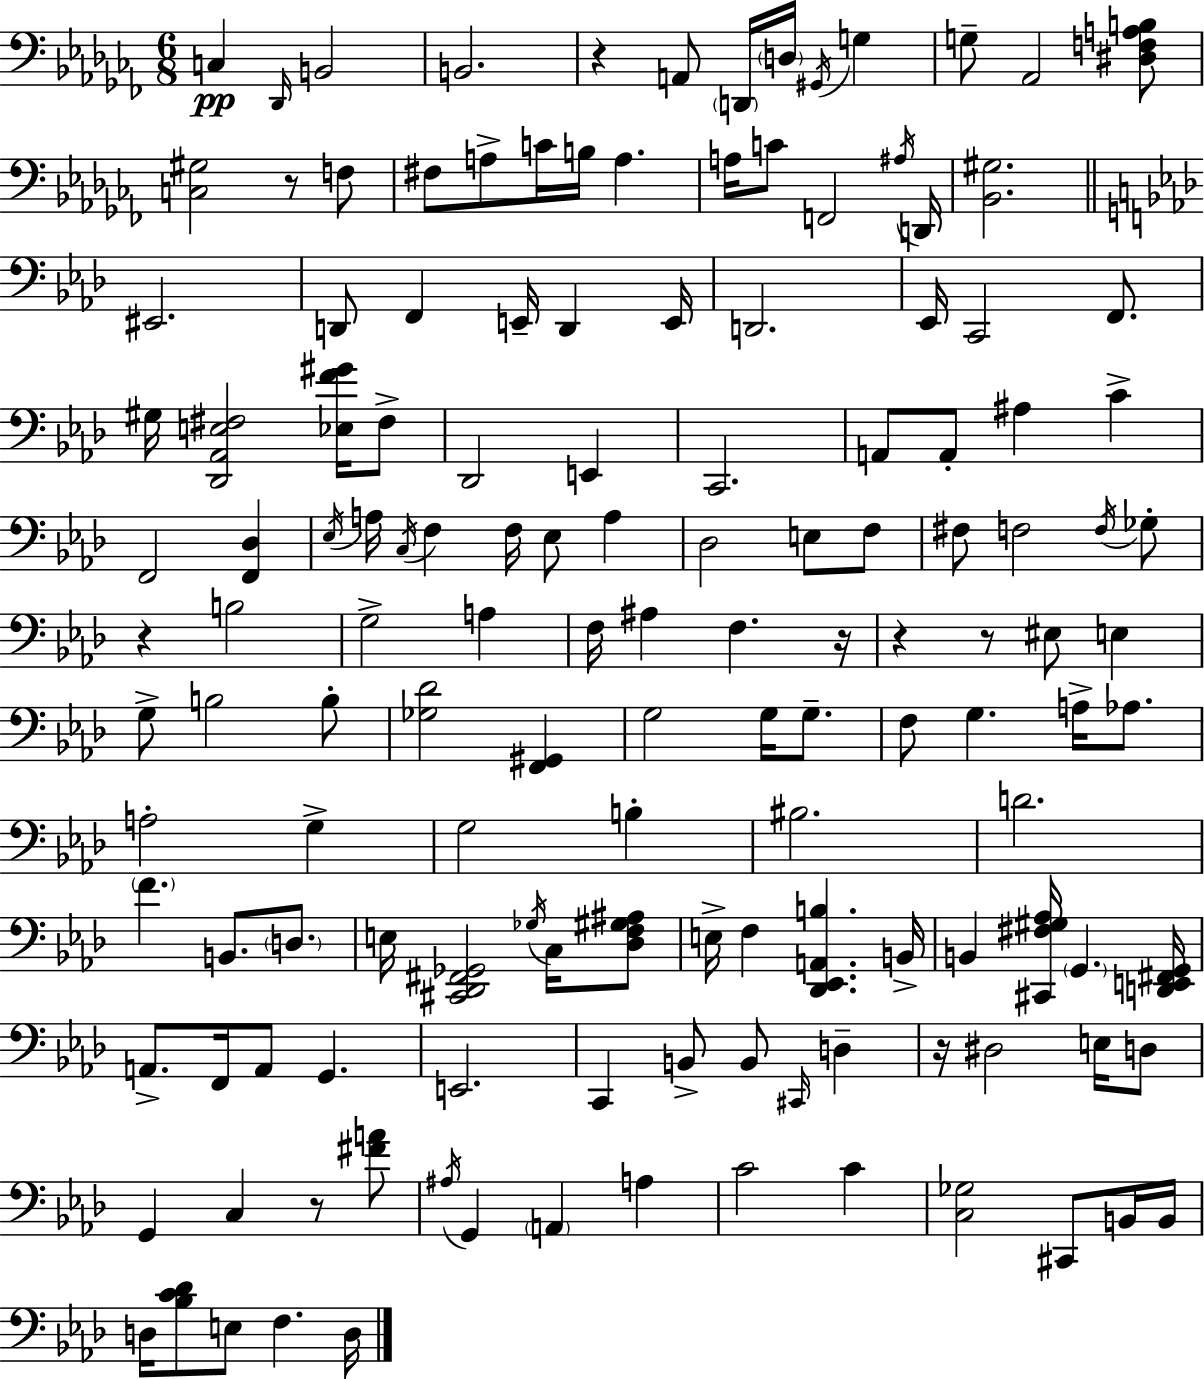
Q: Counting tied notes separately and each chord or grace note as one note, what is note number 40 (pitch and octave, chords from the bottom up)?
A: Db2